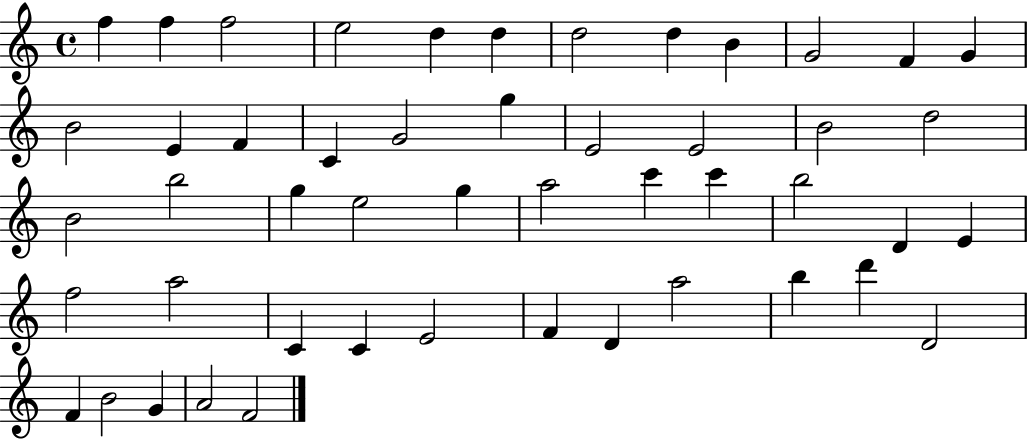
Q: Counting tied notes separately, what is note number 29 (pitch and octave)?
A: C6